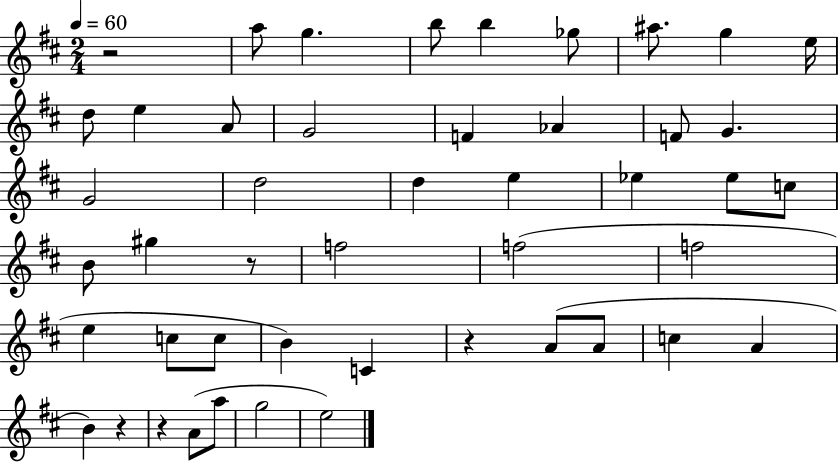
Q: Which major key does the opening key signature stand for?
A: D major